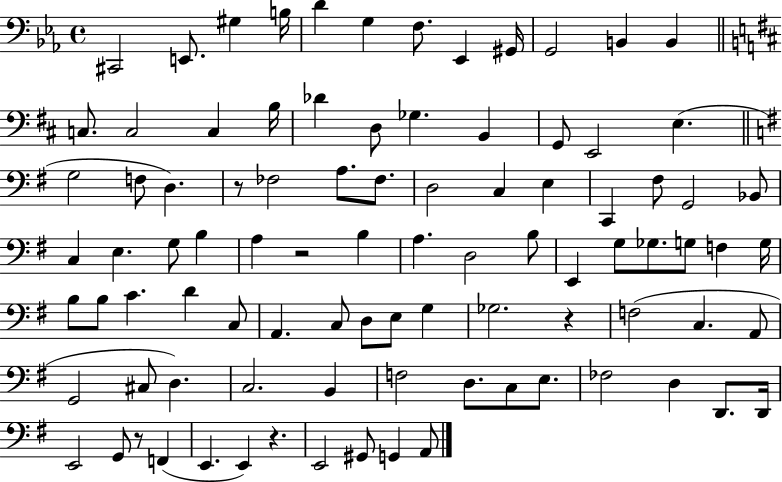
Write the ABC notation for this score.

X:1
T:
M:C
L:1/8
K:Eb clef=bass
^C,,4 =E,,3/2 ^G,2 =B,/2 | D2 G,2 F,3/2 E,,2 ^G,,/2 | G,,4 =B,,2 =B,,2 ||
K:Bm clef=bass
=C,3/2 =C,4 =C,2 B,/2 | _D2 =D, _G,3 B,,2 | G,, E,,4 (E,3 ||
K:Em clef=bass
G,4 =F, D,3) | z _F,4 A,3/2 _F,3/2 | D,4 C,2 E,2 | C,,2 F, G,,4 _B,, |
C,2 E,3 G, B,2 | A,2 z4 B,2 | A,3 D,4 B, | E,,2 G, _G,3/2 =G, =F,2 =G,/2 |
B, B, C3 D2 C, | A,,3 C, D, E, G,2 | _G,6 z2 | (=F,4 C,3 A,, |
G,,4 ^C, D,3) | C,6 B,,2 | =F,4 D,3/2 C, E,3/2 | _F,4 D,2 D,,3/2 D,,/2 |
E,,4 G,, z (=F,,2 | E,,3 E,,2) z3 | E,,4 ^G,, =G,,2 A,, |]